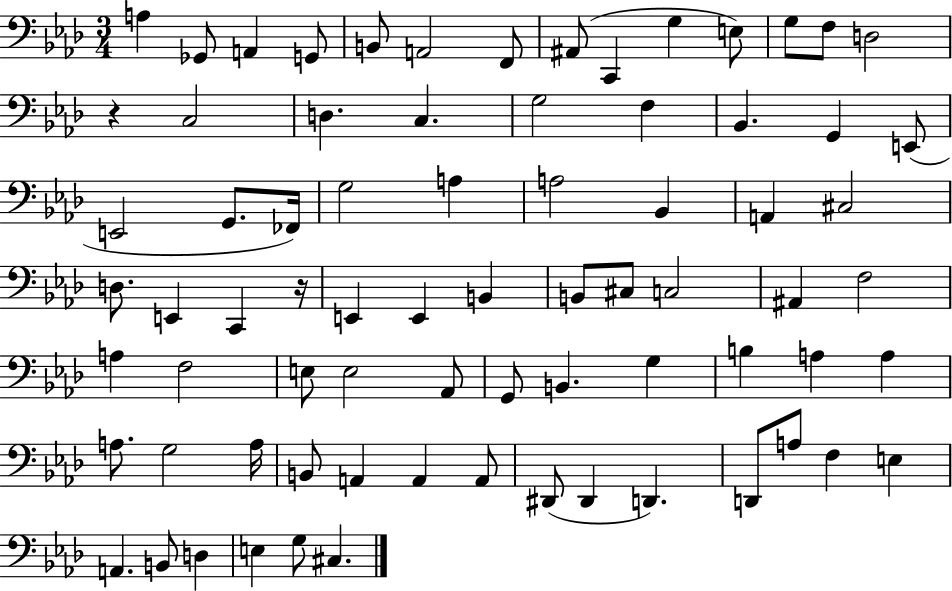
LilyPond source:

{
  \clef bass
  \numericTimeSignature
  \time 3/4
  \key aes \major
  a4 ges,8 a,4 g,8 | b,8 a,2 f,8 | ais,8( c,4 g4 e8) | g8 f8 d2 | \break r4 c2 | d4. c4. | g2 f4 | bes,4. g,4 e,8( | \break e,2 g,8. fes,16) | g2 a4 | a2 bes,4 | a,4 cis2 | \break d8. e,4 c,4 r16 | e,4 e,4 b,4 | b,8 cis8 c2 | ais,4 f2 | \break a4 f2 | e8 e2 aes,8 | g,8 b,4. g4 | b4 a4 a4 | \break a8. g2 a16 | b,8 a,4 a,4 a,8 | dis,8( dis,4 d,4.) | d,8 a8 f4 e4 | \break a,4. b,8 d4 | e4 g8 cis4. | \bar "|."
}